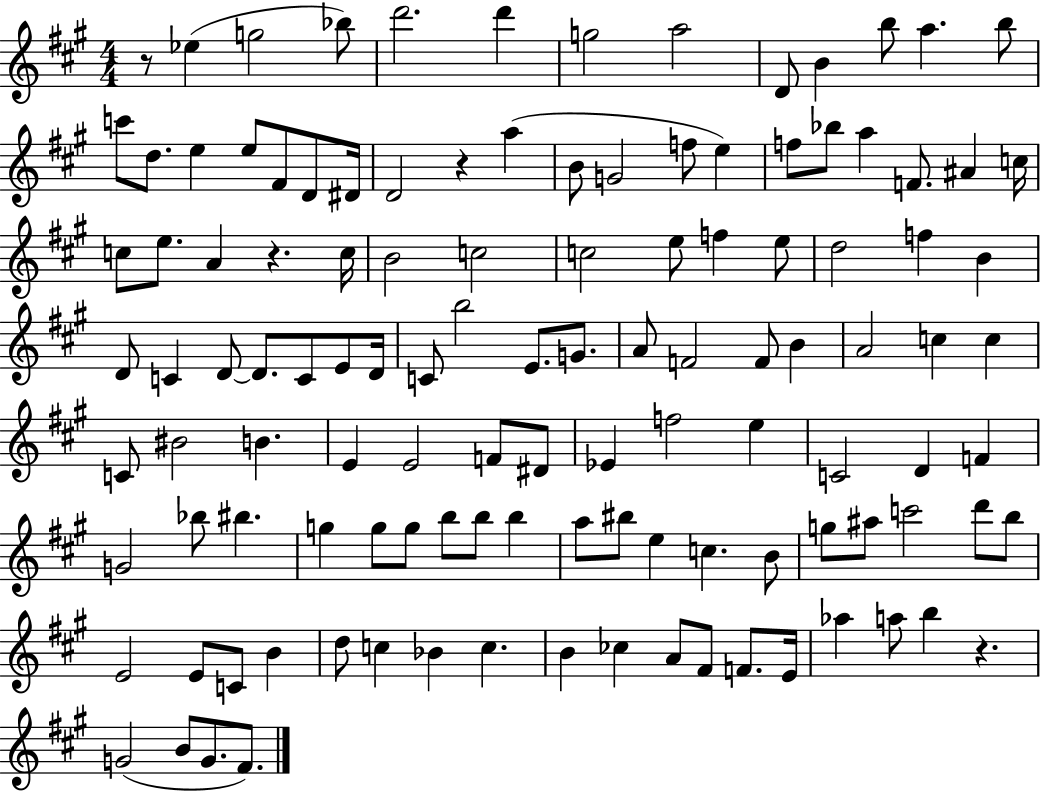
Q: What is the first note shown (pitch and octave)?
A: Eb5